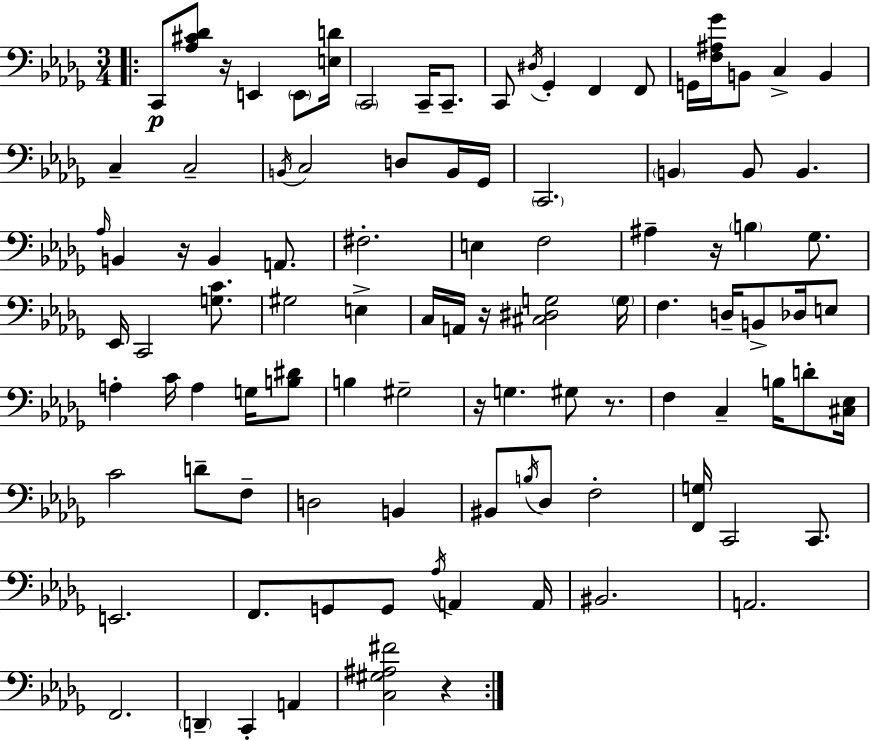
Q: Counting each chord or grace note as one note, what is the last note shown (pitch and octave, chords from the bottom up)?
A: [C3,G#3,A#3,F#4]